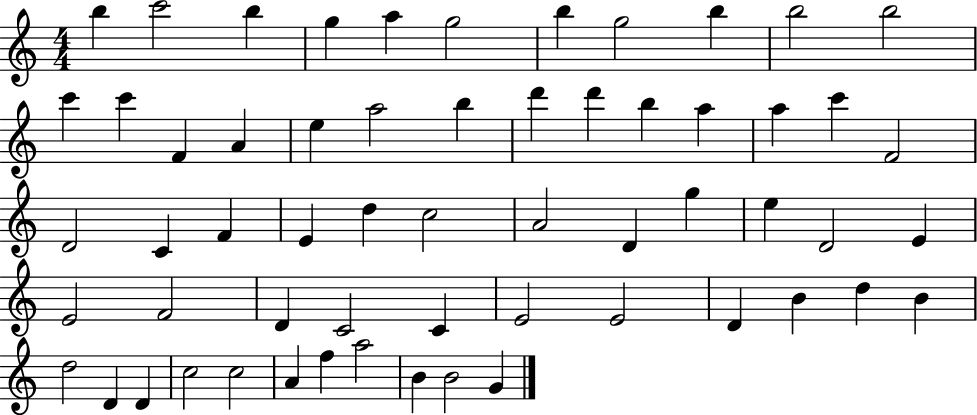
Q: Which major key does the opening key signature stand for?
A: C major